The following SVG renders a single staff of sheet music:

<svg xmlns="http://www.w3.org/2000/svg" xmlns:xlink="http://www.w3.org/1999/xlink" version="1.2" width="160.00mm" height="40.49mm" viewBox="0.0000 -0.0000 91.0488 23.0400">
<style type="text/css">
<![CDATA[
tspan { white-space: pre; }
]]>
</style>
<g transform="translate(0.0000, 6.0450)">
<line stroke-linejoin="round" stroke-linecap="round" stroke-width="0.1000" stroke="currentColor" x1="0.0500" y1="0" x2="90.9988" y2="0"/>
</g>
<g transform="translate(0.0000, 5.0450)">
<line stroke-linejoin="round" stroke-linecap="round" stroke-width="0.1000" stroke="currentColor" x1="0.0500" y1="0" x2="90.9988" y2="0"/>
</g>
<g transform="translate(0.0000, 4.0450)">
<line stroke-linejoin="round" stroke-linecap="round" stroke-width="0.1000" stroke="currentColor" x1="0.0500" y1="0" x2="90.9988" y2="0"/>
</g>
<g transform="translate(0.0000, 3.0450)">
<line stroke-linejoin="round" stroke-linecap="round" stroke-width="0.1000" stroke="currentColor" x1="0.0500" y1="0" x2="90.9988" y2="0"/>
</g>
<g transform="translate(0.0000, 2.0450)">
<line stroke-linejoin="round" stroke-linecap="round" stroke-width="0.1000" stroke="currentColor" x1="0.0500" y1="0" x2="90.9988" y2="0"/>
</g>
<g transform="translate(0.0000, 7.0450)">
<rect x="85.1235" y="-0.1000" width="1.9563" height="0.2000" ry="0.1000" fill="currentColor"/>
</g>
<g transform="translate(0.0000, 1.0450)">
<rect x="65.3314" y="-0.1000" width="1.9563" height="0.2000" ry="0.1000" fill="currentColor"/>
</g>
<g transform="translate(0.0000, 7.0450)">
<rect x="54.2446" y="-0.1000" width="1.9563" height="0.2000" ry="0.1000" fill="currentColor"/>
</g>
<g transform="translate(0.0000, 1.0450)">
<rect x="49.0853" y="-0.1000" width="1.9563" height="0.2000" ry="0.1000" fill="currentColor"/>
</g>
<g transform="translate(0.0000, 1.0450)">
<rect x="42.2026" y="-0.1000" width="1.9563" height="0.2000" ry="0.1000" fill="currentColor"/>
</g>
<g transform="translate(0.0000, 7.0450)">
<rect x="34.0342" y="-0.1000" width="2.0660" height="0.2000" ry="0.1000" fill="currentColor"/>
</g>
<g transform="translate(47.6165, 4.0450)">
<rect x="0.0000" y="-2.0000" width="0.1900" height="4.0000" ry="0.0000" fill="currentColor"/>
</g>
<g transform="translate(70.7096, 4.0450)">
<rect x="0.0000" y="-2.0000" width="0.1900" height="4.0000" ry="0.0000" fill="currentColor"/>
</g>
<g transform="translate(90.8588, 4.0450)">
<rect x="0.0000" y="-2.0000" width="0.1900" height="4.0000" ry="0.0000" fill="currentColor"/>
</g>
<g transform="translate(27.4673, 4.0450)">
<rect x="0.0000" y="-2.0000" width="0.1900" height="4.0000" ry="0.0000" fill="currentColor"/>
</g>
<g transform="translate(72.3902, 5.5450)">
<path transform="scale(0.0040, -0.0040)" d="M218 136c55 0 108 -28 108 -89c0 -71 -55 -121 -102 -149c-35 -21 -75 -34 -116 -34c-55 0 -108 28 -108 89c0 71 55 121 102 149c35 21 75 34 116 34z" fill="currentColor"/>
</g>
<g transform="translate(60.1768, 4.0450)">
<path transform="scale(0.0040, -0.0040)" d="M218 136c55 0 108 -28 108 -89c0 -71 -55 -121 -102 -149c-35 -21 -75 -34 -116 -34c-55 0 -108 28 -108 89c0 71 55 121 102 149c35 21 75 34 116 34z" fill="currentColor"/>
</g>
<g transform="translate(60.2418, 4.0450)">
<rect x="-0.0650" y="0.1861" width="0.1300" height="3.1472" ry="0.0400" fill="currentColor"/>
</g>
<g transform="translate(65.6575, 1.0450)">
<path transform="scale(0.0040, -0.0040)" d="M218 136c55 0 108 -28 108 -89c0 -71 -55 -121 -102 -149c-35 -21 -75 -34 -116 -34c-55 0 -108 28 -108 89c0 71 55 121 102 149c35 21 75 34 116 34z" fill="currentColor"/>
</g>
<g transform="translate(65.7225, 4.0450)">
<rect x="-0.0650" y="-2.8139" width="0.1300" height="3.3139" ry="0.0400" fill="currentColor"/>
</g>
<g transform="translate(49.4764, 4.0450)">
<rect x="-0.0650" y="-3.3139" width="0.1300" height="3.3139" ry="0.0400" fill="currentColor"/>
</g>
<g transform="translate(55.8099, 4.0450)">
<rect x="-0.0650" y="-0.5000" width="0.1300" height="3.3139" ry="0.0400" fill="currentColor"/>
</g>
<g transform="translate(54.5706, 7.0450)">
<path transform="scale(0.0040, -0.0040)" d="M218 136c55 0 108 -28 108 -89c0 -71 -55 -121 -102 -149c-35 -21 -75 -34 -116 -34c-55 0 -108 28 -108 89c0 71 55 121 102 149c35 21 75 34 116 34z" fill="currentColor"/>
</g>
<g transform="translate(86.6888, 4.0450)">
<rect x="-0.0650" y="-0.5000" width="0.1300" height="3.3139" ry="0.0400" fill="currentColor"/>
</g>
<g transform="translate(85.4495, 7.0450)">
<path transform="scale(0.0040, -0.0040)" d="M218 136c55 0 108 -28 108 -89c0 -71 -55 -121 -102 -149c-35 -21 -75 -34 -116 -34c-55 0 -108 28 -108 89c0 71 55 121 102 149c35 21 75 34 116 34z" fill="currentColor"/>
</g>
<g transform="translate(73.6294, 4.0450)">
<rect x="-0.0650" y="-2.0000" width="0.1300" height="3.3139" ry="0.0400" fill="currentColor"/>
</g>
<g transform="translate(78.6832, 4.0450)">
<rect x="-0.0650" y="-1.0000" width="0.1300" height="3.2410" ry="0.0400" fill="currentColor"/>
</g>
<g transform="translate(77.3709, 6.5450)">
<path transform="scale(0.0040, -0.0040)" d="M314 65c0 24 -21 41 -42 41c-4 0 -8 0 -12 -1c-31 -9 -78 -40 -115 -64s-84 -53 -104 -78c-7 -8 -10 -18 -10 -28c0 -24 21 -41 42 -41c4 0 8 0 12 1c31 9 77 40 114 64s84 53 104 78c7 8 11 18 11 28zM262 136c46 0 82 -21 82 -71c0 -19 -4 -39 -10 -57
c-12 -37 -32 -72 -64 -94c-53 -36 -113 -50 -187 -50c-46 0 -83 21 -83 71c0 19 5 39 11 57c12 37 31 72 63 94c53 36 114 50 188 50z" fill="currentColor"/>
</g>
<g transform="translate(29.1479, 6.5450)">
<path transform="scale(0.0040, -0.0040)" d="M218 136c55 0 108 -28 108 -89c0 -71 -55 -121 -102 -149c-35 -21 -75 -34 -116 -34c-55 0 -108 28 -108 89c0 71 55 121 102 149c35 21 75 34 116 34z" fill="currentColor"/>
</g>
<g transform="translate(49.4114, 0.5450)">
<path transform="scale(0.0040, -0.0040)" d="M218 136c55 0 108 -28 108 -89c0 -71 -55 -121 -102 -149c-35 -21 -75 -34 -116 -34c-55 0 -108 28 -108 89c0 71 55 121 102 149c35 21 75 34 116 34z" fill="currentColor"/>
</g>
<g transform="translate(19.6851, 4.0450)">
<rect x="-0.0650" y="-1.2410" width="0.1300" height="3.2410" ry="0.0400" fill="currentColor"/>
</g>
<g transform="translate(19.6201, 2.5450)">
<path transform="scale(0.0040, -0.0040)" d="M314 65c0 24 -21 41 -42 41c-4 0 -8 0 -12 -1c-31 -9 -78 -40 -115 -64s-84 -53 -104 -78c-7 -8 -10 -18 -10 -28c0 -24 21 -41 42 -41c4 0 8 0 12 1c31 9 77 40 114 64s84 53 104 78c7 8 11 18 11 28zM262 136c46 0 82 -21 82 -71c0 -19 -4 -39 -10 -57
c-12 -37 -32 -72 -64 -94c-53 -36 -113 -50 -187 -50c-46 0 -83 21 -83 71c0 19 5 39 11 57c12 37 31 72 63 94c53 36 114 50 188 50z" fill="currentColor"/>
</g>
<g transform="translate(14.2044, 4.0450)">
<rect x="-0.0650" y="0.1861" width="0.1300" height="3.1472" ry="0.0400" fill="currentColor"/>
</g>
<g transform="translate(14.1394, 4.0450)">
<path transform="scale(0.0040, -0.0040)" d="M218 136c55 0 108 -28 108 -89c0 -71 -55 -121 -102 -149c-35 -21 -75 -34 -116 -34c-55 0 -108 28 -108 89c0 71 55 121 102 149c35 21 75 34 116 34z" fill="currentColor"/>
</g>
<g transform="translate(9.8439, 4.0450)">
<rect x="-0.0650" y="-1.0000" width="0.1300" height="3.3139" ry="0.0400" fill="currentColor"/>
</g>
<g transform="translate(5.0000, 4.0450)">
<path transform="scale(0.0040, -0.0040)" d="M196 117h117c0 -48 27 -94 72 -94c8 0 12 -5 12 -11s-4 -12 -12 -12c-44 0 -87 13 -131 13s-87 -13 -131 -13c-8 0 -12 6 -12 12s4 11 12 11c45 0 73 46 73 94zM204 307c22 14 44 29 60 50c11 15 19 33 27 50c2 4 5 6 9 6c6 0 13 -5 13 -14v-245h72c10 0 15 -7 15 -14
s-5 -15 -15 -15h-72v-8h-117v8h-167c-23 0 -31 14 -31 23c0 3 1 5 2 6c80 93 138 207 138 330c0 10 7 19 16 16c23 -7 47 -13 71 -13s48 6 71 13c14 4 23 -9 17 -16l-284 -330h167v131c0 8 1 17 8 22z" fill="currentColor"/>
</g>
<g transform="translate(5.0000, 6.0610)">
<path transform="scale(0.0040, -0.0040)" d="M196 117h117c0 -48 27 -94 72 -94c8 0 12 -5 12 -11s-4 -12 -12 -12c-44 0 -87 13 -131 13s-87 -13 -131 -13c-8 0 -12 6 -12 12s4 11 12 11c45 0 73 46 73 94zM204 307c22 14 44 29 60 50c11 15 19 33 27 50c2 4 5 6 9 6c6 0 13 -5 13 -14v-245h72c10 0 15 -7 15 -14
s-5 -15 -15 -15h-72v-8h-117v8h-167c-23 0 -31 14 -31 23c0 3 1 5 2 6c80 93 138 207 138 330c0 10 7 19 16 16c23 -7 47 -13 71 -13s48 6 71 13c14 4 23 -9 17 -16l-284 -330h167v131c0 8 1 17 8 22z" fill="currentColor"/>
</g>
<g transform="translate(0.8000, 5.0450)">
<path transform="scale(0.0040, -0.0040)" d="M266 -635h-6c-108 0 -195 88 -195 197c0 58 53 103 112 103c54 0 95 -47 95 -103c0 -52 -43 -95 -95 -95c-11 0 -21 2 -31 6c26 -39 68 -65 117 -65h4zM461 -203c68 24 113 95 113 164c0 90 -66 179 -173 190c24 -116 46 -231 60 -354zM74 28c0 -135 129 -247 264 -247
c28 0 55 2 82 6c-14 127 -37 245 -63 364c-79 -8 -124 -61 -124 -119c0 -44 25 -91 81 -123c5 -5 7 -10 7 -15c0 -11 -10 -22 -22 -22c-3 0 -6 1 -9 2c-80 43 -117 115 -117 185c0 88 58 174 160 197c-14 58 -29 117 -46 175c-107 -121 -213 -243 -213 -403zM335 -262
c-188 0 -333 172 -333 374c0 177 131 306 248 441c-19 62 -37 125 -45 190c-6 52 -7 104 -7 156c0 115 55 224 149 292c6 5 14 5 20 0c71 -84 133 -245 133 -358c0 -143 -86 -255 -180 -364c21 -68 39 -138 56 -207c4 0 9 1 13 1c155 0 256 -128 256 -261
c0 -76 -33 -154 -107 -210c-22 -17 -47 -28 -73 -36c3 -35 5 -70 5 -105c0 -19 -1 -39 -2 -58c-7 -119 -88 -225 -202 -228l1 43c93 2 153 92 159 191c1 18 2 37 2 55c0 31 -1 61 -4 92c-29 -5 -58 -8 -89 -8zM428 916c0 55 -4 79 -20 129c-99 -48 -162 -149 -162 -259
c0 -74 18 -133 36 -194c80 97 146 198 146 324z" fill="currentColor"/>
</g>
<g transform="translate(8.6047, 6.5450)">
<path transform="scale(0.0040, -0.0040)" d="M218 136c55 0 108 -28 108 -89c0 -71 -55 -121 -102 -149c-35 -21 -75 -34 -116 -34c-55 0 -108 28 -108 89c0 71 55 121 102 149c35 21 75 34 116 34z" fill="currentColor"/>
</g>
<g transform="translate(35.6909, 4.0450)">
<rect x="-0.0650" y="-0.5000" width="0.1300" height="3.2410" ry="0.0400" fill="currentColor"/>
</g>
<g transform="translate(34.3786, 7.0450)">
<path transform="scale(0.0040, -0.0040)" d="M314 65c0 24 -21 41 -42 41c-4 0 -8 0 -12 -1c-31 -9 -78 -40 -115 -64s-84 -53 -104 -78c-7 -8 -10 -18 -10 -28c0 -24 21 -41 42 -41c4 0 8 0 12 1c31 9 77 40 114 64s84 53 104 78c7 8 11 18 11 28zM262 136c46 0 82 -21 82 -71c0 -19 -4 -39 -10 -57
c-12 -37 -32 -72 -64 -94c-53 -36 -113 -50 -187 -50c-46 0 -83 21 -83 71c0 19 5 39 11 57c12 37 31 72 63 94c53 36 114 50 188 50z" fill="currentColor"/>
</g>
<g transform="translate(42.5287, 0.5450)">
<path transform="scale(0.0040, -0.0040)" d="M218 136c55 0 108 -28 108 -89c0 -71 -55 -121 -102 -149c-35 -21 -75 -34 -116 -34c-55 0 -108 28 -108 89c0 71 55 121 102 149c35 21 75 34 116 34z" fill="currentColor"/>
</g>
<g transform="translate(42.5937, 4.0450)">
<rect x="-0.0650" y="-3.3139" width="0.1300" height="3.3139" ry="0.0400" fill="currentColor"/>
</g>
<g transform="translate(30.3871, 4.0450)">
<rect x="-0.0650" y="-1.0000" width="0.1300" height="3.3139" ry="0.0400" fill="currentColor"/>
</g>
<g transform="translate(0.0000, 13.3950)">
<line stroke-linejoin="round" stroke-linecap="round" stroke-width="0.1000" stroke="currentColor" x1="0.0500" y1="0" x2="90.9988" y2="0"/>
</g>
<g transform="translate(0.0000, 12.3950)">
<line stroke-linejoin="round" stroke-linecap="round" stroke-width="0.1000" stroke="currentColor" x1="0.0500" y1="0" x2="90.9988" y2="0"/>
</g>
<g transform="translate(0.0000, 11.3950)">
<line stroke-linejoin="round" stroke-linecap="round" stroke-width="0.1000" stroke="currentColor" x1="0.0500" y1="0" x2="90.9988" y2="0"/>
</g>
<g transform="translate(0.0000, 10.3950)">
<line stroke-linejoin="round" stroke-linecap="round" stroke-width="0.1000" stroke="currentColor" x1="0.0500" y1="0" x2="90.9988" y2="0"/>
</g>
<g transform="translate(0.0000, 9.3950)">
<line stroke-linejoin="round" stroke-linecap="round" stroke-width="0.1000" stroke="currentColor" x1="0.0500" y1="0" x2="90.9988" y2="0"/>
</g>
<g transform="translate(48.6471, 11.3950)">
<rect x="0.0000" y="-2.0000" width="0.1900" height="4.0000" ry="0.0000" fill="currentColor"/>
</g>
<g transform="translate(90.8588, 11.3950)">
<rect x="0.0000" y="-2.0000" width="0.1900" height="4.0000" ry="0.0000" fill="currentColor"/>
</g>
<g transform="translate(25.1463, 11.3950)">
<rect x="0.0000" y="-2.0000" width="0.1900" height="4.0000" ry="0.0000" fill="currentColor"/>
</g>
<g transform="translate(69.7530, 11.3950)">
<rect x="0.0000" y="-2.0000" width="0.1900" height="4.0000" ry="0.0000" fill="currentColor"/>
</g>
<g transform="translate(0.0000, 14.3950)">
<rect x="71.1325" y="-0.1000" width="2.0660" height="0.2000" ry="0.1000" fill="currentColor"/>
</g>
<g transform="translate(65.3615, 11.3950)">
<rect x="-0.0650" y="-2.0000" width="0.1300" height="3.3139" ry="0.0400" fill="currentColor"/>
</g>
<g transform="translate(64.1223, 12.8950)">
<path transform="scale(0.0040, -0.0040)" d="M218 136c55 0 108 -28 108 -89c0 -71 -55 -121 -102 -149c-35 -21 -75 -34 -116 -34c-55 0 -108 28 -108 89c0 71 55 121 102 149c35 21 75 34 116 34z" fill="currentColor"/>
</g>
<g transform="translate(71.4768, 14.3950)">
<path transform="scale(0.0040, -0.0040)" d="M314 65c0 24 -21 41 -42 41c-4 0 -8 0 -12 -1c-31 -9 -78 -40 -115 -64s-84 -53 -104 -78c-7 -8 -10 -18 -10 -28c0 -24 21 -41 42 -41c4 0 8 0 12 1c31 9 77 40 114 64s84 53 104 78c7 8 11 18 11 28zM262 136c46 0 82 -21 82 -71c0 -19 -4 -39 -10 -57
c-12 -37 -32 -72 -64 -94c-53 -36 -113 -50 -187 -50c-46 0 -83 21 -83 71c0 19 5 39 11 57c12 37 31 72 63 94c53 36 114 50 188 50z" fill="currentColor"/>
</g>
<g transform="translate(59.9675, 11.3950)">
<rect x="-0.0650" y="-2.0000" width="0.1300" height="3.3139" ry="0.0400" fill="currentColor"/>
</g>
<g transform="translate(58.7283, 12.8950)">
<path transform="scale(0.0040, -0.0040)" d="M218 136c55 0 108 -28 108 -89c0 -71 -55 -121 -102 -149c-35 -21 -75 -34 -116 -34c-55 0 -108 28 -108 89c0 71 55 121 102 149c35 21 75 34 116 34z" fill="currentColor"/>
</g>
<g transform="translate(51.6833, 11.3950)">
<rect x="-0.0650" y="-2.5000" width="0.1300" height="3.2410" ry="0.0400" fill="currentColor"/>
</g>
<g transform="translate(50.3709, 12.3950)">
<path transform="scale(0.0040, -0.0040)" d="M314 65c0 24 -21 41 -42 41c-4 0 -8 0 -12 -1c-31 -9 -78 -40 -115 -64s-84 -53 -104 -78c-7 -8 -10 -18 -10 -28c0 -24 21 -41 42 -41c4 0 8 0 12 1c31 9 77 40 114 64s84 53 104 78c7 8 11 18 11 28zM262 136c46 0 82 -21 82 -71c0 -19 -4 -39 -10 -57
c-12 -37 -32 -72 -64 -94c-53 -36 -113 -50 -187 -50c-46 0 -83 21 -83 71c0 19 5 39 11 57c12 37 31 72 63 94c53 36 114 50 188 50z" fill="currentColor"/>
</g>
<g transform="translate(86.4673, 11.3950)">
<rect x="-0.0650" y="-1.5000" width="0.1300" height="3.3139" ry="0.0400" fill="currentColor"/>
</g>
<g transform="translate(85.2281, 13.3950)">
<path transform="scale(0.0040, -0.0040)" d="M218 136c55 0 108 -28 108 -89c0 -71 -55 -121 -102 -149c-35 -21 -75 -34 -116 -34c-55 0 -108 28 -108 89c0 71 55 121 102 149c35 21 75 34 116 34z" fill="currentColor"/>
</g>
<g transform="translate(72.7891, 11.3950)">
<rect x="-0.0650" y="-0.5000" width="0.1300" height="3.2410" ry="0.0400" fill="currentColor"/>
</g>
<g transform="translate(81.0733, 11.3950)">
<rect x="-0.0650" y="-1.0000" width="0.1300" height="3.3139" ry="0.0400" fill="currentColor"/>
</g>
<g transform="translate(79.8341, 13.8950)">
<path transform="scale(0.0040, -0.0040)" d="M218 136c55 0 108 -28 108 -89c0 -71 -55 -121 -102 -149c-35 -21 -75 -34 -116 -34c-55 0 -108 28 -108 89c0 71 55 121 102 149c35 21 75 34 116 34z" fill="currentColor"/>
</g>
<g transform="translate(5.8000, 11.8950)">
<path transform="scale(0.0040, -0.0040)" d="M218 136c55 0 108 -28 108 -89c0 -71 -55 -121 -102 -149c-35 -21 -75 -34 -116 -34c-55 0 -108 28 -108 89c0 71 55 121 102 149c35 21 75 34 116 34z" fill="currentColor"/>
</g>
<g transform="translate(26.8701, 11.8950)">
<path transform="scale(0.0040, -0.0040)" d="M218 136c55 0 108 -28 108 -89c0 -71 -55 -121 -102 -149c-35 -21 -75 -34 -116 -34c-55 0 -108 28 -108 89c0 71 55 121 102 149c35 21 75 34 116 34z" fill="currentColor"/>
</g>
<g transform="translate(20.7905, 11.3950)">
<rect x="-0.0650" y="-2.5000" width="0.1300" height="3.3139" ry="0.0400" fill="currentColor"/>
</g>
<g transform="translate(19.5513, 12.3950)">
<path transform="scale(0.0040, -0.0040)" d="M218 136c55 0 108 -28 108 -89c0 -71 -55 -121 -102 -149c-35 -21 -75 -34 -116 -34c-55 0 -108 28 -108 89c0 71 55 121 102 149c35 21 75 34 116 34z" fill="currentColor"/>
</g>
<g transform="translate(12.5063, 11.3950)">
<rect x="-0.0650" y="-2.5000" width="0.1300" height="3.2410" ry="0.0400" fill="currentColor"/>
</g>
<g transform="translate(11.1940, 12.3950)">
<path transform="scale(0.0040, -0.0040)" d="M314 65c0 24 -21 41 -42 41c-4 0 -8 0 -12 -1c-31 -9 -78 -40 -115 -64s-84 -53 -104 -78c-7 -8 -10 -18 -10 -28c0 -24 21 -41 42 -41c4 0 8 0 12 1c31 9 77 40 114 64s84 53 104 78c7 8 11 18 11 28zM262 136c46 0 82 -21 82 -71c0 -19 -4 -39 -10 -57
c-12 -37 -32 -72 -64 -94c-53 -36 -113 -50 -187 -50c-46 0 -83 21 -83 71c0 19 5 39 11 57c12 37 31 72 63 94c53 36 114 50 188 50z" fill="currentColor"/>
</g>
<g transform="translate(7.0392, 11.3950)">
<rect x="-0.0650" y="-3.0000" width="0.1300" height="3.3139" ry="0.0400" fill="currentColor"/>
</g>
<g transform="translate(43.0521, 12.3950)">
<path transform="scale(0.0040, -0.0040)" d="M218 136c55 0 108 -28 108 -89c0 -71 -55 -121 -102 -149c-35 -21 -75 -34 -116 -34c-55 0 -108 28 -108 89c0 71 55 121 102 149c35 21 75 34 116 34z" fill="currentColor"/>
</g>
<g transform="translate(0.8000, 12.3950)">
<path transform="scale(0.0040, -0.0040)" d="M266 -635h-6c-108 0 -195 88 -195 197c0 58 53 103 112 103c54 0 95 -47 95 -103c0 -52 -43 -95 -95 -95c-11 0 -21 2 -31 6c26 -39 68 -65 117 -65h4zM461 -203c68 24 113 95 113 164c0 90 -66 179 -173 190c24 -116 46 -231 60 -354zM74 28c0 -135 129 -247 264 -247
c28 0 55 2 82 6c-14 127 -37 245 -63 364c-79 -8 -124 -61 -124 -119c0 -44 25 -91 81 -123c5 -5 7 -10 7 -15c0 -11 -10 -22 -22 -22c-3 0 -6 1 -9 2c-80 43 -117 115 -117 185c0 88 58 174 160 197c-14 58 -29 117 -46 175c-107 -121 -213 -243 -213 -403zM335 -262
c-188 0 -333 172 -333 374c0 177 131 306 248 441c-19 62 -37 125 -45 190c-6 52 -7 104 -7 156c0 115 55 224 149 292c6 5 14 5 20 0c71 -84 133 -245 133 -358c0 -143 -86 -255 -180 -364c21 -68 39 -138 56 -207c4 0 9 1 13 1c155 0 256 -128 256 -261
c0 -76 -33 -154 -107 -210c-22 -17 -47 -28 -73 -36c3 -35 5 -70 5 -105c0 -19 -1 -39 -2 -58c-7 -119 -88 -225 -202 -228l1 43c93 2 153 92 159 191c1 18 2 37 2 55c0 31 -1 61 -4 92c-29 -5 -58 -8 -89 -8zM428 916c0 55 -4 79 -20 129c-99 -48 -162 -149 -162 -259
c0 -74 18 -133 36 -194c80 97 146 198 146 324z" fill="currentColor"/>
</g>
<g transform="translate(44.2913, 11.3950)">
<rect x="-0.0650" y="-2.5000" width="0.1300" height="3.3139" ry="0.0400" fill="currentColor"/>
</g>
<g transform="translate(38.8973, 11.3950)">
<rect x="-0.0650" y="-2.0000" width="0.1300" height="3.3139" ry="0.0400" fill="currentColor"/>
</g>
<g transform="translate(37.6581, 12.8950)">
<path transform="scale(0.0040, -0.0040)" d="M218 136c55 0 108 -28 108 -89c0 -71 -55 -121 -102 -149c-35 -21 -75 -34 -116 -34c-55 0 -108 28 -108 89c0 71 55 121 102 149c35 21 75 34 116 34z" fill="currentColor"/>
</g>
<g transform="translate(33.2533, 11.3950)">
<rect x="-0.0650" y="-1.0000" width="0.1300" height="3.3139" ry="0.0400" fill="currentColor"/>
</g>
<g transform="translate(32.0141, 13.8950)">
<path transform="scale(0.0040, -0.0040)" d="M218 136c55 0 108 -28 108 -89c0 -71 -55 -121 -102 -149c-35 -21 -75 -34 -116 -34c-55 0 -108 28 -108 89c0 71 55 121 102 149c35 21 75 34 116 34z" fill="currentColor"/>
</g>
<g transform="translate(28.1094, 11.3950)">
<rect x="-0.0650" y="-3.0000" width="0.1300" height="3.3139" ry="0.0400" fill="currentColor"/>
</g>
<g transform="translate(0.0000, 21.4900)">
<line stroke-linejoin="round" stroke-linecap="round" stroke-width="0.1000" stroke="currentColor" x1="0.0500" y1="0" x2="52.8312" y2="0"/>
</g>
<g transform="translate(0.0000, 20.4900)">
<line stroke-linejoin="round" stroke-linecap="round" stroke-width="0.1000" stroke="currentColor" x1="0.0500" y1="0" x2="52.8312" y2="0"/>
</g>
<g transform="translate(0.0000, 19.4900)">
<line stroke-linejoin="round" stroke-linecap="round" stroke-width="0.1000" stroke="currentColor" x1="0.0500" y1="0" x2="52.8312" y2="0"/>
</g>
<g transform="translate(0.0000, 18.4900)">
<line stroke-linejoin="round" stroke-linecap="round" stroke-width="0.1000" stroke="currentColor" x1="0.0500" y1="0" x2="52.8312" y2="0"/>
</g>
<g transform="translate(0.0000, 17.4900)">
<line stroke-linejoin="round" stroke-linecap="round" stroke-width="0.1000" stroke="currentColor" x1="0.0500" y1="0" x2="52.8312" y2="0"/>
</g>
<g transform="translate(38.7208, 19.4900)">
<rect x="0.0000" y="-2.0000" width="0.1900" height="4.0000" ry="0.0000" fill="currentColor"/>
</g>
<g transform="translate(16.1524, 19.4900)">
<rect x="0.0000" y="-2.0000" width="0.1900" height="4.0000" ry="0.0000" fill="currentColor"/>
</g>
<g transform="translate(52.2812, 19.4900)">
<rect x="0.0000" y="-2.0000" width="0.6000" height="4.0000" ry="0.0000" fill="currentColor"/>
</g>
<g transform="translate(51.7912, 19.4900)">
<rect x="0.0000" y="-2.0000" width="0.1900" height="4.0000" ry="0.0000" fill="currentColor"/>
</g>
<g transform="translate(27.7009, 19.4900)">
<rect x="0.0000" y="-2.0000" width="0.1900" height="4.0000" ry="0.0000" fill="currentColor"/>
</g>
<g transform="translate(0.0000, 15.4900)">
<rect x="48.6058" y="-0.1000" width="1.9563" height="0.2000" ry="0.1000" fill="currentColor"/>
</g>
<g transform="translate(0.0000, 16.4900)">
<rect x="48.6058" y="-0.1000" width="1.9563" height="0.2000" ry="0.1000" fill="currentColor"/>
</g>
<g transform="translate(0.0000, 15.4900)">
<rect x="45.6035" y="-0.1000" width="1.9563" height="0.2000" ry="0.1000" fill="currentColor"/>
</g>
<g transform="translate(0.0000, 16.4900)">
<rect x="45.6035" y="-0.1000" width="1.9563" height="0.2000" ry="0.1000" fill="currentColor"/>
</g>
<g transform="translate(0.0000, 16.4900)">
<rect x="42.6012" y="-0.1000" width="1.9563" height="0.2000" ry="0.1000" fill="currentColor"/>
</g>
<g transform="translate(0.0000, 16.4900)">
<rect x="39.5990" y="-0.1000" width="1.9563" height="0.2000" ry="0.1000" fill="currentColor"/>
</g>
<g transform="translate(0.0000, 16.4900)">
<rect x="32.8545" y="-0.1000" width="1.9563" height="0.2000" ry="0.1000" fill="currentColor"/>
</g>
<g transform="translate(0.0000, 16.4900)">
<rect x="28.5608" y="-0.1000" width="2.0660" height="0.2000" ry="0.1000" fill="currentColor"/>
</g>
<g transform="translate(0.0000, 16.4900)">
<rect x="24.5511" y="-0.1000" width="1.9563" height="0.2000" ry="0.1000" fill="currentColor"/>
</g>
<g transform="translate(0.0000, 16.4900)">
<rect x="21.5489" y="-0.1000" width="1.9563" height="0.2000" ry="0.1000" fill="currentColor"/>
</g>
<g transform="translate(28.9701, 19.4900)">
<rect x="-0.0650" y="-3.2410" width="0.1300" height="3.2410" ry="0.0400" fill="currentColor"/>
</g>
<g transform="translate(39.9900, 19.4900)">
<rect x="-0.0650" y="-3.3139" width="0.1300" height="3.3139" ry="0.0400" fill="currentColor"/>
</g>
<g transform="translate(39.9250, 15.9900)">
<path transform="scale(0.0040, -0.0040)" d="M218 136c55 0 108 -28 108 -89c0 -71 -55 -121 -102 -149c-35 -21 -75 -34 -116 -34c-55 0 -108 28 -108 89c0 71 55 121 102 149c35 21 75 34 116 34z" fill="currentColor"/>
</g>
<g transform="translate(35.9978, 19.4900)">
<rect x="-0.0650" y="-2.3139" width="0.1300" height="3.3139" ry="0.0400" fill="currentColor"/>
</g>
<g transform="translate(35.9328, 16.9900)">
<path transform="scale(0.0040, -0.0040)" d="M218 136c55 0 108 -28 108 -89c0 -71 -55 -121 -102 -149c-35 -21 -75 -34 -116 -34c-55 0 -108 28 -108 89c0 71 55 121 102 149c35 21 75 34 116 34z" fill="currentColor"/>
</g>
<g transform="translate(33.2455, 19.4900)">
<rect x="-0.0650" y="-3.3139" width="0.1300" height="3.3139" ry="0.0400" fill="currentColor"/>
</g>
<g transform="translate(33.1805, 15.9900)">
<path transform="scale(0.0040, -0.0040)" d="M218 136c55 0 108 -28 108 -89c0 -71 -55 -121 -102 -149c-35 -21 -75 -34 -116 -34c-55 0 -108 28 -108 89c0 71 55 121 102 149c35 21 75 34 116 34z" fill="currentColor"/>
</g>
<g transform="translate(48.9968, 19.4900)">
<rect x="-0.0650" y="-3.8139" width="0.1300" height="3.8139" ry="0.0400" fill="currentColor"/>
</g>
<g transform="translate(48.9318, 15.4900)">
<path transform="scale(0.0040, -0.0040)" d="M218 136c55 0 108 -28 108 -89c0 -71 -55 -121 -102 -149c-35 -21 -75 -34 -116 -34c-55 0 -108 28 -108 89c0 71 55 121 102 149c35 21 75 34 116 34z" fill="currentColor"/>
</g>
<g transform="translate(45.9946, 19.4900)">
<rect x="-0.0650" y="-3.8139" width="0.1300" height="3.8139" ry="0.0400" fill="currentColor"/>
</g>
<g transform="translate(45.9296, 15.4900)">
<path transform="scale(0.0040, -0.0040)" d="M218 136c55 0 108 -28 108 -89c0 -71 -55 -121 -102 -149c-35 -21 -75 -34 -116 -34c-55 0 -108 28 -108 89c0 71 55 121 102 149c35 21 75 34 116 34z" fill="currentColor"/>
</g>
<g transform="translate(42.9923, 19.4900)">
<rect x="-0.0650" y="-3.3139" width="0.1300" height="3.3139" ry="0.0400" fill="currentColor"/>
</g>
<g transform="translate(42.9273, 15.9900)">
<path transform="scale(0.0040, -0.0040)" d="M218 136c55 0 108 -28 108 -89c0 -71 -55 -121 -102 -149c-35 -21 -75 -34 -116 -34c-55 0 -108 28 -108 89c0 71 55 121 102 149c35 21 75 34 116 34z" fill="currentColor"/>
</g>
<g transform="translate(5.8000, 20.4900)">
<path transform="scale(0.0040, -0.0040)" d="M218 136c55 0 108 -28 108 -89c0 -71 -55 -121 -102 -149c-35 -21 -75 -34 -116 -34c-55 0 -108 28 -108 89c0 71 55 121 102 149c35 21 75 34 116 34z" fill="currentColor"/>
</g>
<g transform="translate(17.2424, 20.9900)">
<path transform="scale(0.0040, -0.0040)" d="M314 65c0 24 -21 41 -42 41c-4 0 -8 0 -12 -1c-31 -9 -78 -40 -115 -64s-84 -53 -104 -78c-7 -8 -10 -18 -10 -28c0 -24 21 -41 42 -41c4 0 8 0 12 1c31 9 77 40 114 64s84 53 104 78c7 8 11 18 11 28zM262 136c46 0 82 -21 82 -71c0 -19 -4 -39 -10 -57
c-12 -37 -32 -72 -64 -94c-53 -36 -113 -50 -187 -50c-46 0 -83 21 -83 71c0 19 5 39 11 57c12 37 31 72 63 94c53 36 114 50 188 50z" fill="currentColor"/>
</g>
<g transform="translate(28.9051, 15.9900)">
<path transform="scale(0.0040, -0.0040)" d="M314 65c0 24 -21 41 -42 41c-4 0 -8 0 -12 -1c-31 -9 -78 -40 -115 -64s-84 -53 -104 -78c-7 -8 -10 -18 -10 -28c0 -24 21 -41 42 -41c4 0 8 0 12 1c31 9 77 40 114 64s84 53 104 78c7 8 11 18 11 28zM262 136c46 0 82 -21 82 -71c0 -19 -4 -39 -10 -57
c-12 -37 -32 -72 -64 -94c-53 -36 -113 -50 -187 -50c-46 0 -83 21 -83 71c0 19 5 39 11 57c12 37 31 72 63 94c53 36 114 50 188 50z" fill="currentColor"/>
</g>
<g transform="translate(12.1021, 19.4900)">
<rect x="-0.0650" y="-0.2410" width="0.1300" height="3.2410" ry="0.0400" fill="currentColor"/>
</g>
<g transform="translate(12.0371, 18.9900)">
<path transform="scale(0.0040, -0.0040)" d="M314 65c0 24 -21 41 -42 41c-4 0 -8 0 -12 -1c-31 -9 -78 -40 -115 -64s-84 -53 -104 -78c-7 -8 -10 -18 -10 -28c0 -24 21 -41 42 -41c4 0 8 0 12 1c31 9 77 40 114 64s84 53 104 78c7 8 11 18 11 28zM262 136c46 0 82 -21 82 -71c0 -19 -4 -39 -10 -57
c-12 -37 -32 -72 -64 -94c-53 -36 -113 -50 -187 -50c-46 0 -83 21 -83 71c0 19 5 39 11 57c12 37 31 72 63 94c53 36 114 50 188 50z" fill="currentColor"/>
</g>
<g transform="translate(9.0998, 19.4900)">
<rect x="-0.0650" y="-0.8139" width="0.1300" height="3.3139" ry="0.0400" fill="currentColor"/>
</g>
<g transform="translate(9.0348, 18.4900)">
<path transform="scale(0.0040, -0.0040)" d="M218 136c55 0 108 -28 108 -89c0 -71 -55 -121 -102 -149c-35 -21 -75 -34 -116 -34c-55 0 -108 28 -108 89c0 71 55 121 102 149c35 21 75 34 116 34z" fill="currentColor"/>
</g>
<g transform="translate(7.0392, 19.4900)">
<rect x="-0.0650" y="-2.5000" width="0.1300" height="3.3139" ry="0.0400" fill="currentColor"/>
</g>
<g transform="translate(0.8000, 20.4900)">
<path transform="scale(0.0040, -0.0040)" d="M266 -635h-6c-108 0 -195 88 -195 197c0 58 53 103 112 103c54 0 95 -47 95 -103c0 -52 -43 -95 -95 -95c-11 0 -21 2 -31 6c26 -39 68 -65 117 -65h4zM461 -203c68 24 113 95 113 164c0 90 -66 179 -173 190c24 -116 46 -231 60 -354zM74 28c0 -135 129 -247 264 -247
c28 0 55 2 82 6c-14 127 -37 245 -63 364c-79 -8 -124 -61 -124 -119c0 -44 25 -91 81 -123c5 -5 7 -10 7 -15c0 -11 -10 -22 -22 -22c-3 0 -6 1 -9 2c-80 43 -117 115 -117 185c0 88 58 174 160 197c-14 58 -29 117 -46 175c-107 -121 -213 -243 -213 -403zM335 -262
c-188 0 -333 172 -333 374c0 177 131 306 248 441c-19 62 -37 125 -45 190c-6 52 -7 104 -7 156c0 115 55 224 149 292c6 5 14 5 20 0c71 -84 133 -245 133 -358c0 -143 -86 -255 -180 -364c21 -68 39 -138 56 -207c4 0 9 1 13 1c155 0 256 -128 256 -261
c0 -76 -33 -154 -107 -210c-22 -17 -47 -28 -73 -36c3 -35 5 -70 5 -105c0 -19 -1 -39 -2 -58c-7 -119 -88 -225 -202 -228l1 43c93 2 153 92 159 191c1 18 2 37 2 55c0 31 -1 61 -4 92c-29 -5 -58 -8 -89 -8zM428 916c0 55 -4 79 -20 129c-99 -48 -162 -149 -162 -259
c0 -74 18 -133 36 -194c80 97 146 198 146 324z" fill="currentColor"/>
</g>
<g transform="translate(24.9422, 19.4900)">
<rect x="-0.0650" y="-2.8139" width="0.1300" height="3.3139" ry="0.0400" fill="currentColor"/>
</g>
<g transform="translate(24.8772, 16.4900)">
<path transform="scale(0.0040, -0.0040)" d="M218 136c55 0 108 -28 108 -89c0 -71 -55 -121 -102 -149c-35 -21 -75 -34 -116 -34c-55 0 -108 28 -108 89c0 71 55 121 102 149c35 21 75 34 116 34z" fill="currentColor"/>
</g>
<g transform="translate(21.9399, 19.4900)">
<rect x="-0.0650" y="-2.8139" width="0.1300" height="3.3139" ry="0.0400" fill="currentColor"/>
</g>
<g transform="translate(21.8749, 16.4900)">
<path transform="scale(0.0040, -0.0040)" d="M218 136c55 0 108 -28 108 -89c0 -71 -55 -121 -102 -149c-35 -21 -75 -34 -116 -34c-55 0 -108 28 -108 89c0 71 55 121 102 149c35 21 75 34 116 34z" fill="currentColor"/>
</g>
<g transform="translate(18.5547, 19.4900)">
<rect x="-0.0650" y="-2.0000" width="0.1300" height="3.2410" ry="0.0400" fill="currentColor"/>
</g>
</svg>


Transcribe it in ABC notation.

X:1
T:
M:4/4
L:1/8
K:C
D2 B2 e4 | D2 C4 b2 | b2 C2 B2 a2 | F2 D4 C2 |
A2 G4 G2 | A2 D2 F2 G2 | G4 F2 F2 | C4 D2 E2 |
G2 d2 c4 | F4 a2 a2 | b4 b2 g2 | b2 b2 c'2 c'2 |]